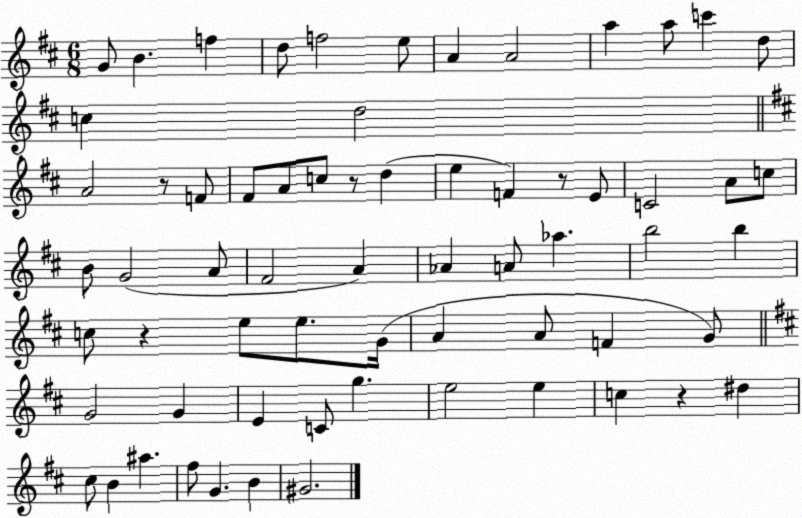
X:1
T:
M:6/8
L:1/8
K:D
G B3 =f2 | d =f4 e | A2 A4 | a2 a =c'2 d |
=c2 d4 ||
K:D
A4 z =F | F A =c z (d2 | e2 =F2) z E | =C4 A =c |
B (G4 A | F4 A2) | _A2 =A _a3 | b4 b2 |
=c z2 e e3/2 (G/2 | A2 A =F2 G) ||
K:Bm
G4 G2 | E2 =C g3 | e4 e2 | =c2 z2 ^d2 |
c B2 ^a3 | f G3 B2 | ^G6 |]